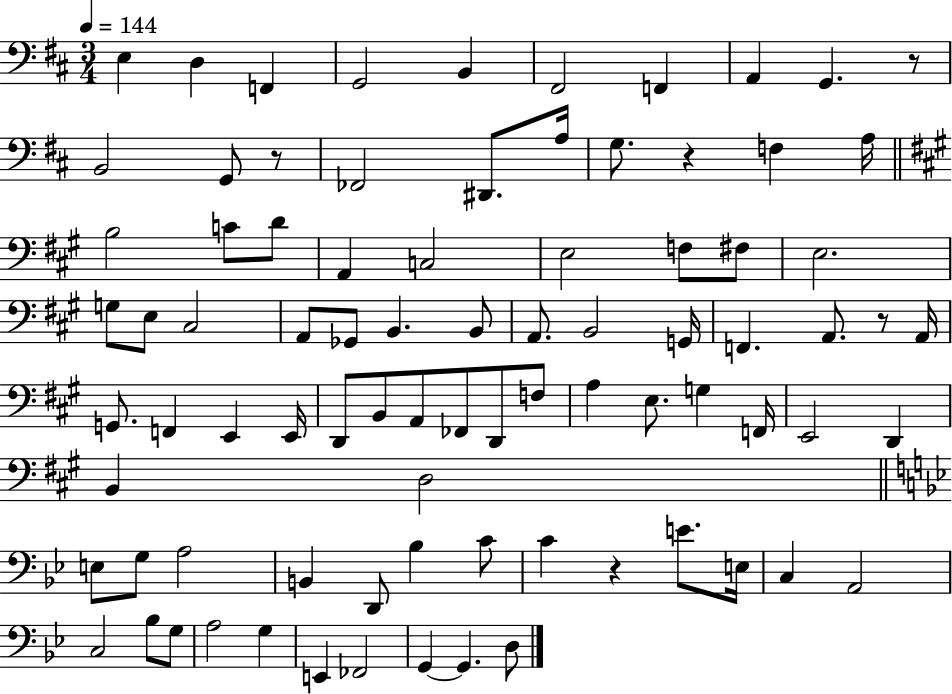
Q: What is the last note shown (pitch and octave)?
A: D3